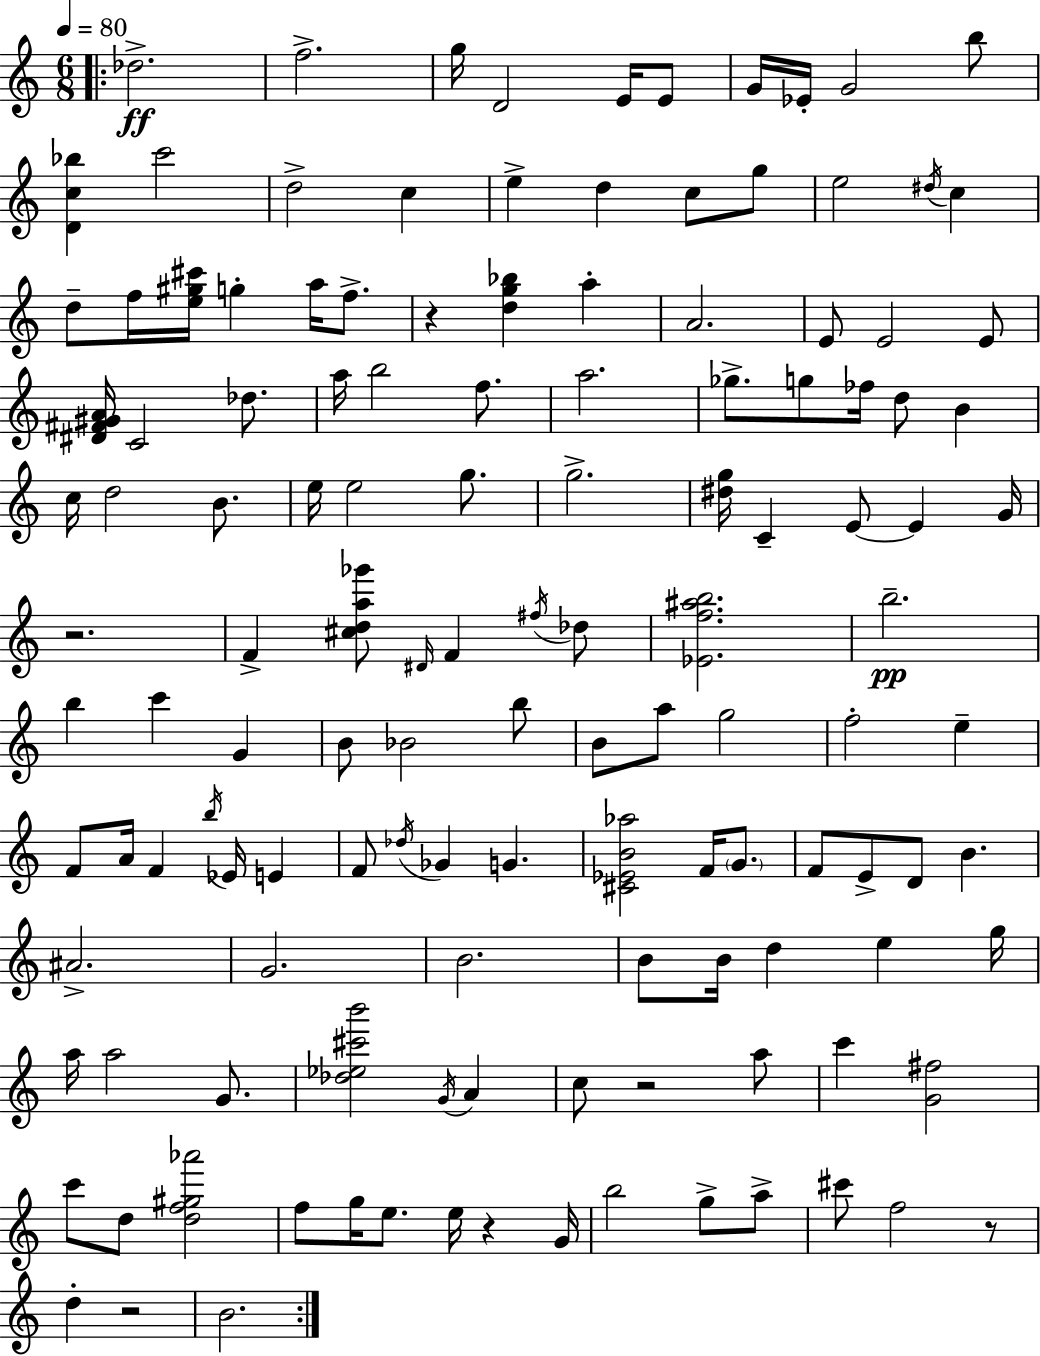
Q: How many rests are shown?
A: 6